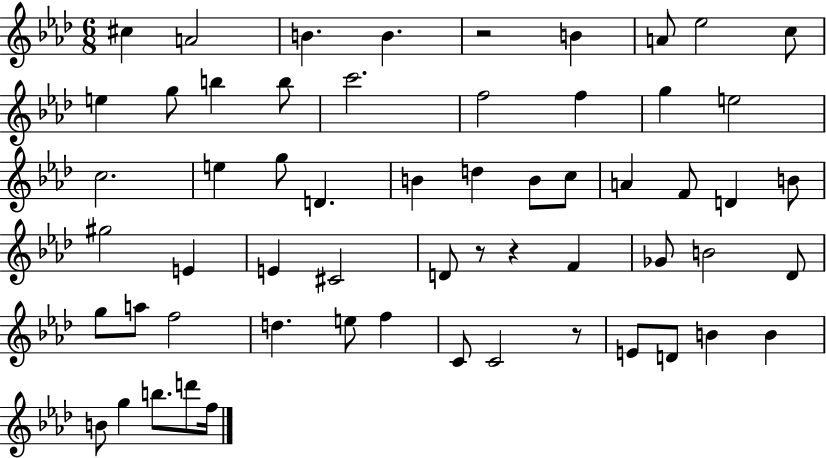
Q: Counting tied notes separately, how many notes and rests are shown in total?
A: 59